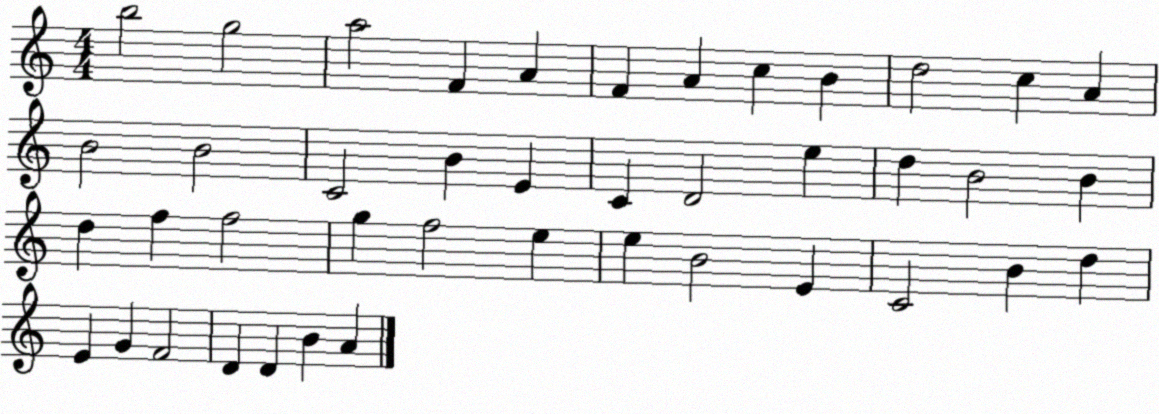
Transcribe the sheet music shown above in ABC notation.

X:1
T:
M:4/4
L:1/8
K:C
b4 g4 | a4 F2 A2 | F2 A2 c2 B2 | d4 c2 A2 |
B4 B4 | C4 B2 E2 | C2 D4 e2 | d2 B4 B2 |
d2 f2 f4 | g2 f4 e2 | e2 B4 E2 | C4 B2 d2 |
E2 G2 F4 | D2 D2 B2 A2 |]